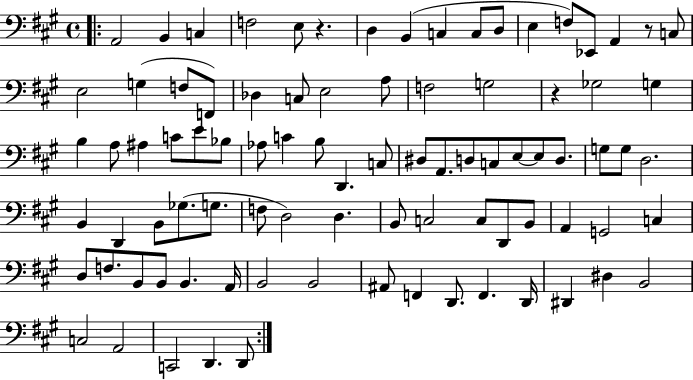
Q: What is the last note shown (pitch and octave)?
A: D2